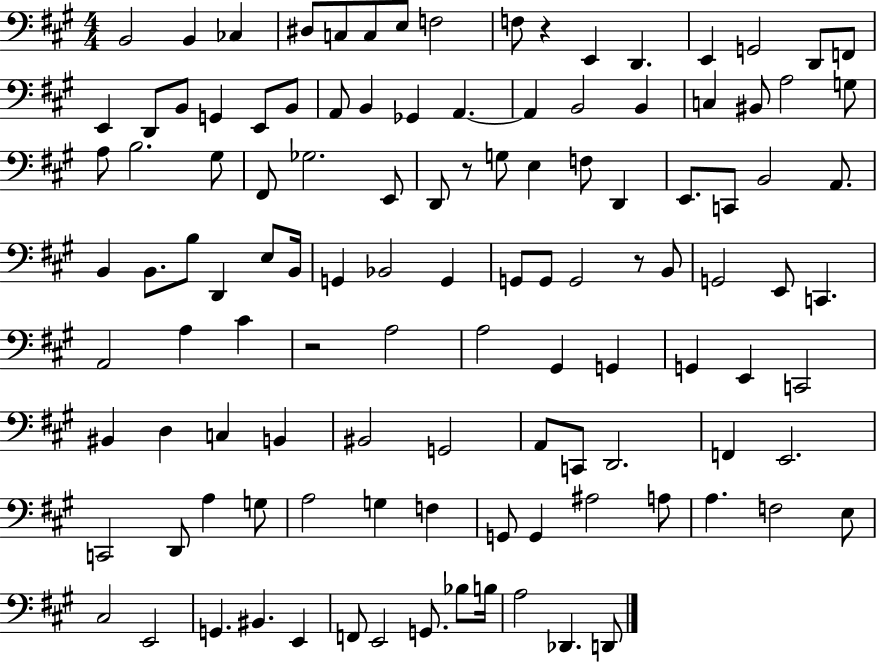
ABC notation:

X:1
T:
M:4/4
L:1/8
K:A clef=bass
B,,4 B,,2 _C,2 | ^D, =C, =C, E, =F,4 | =F, z2 E,,2 D,,3 | E,,2 =G,,4 D,, =F,, |
E,,2 D,, B,, =G,,2 E,, B,, | A,, B,,2 _G,,2 A,,3- | A,,2 B,,4 B,,2 | =C,2 ^B,, A,4 =G, |
A, B,6 G, | F,, _G,6 E,, | D,, z =G, E,2 =F, D,,2 | E,,3/2 =C,, B,,4 A,,3/2 |
B,,2 B,,3/2 B, D,,2 E, B,,/2 | =G,,2 _B,,4 =G,,2 | =G,, =G,, =G,,4 z B,, | =G,,4 E,, =C,,3 |
A,,4 A,2 C2 | z4 A,4 | A,4 G,,2 =G,,2 | =G,,2 E,,2 =C,,4 |
^B,,2 D,2 =C,2 =B,,2 | ^B,,4 =G,,4 | A,, =C,, D,,6 | =F,,2 E,,6 |
=C,,4 D,, A,2 =G, | A,4 =G,2 =F,2 | =G,, =G,,2 ^A,4 =A, | A,3 =F,4 E, |
C,4 E,,4 | =G,,3 ^B,,3 E,,2 | =F,, E,,4 =G,,3/2 _B, =B,/2 | A,4 _D,,3 =D,, |]